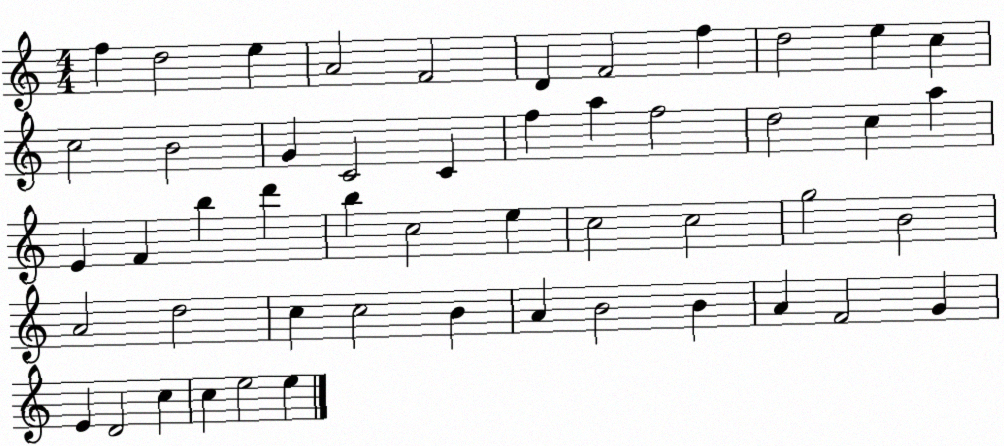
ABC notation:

X:1
T:
M:4/4
L:1/8
K:C
f2 d4 e2 | A4 F4 | D2 F4 f2 | d4 e2 c2 |
c4 B4 | G2 C4 C2 | f2 a2 f4 | d4 c2 a2 |
E2 F2 b2 d'2 | b2 c4 e2 | c4 c4 | g4 B4 |
A4 d4 | c2 c4 B2 | A2 B4 B2 | A2 F4 G2 |
E2 D4 c2 | c2 e4 e2 |]